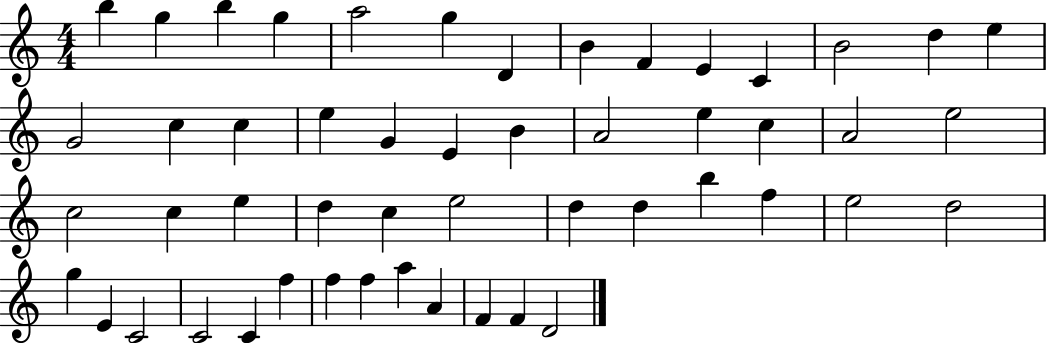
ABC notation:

X:1
T:
M:4/4
L:1/8
K:C
b2 g2 b2 g2 | a4 g2 D2 | B2 F2 E2 C2 | B4 d2 e2 |
G4 c2 c2 | e2 G2 E2 B2 | A4 e2 c2 | A4 e4 |
c4 c2 e2 | d2 c2 e4 | d2 d2 b2 f2 | e4 d4 |
g2 E2 C4 | C4 C2 f2 | f2 f2 a2 A2 | F2 F2 D4 |]